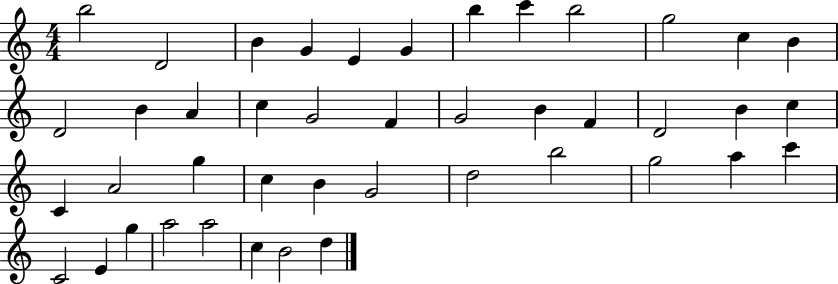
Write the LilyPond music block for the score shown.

{
  \clef treble
  \numericTimeSignature
  \time 4/4
  \key c \major
  b''2 d'2 | b'4 g'4 e'4 g'4 | b''4 c'''4 b''2 | g''2 c''4 b'4 | \break d'2 b'4 a'4 | c''4 g'2 f'4 | g'2 b'4 f'4 | d'2 b'4 c''4 | \break c'4 a'2 g''4 | c''4 b'4 g'2 | d''2 b''2 | g''2 a''4 c'''4 | \break c'2 e'4 g''4 | a''2 a''2 | c''4 b'2 d''4 | \bar "|."
}